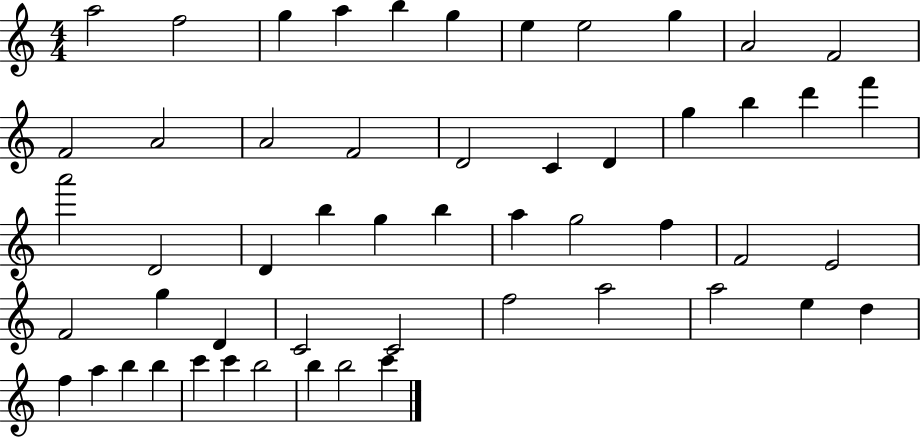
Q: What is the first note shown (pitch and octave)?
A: A5